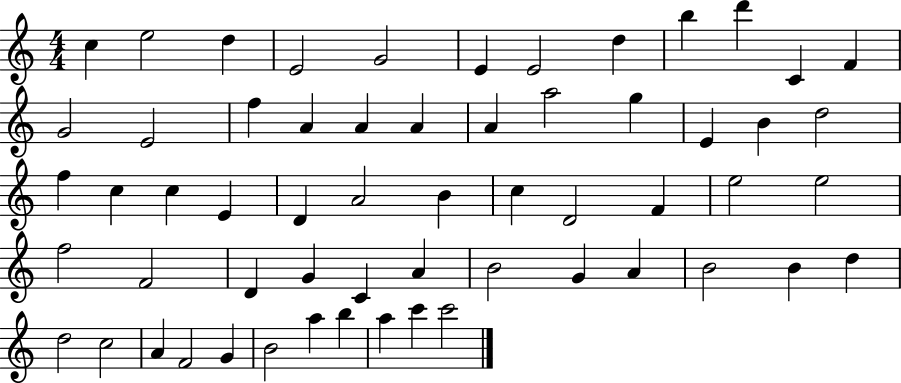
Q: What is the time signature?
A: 4/4